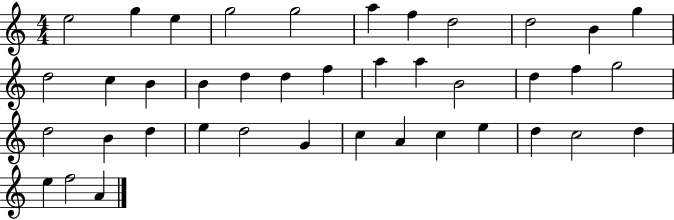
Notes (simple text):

E5/h G5/q E5/q G5/h G5/h A5/q F5/q D5/h D5/h B4/q G5/q D5/h C5/q B4/q B4/q D5/q D5/q F5/q A5/q A5/q B4/h D5/q F5/q G5/h D5/h B4/q D5/q E5/q D5/h G4/q C5/q A4/q C5/q E5/q D5/q C5/h D5/q E5/q F5/h A4/q